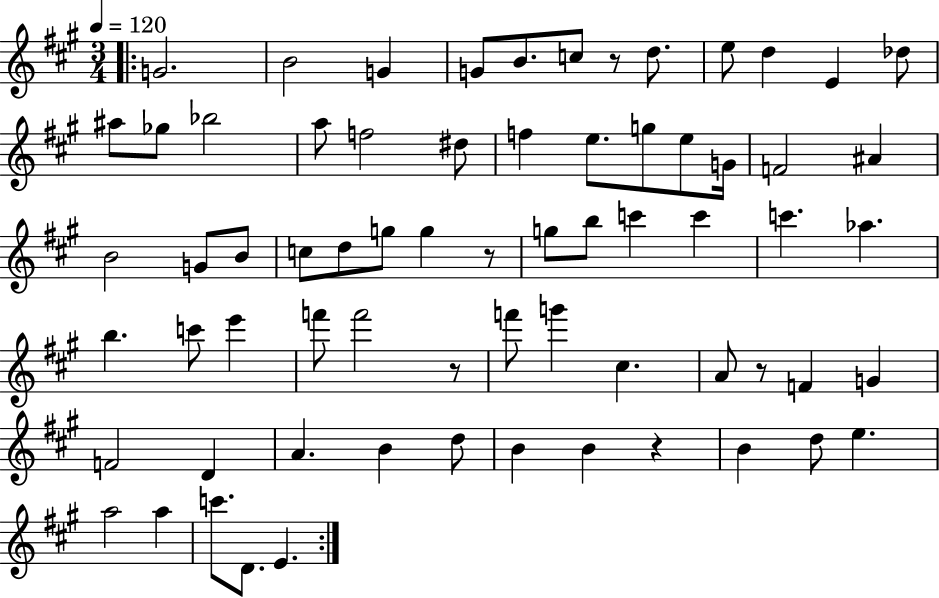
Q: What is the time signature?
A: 3/4